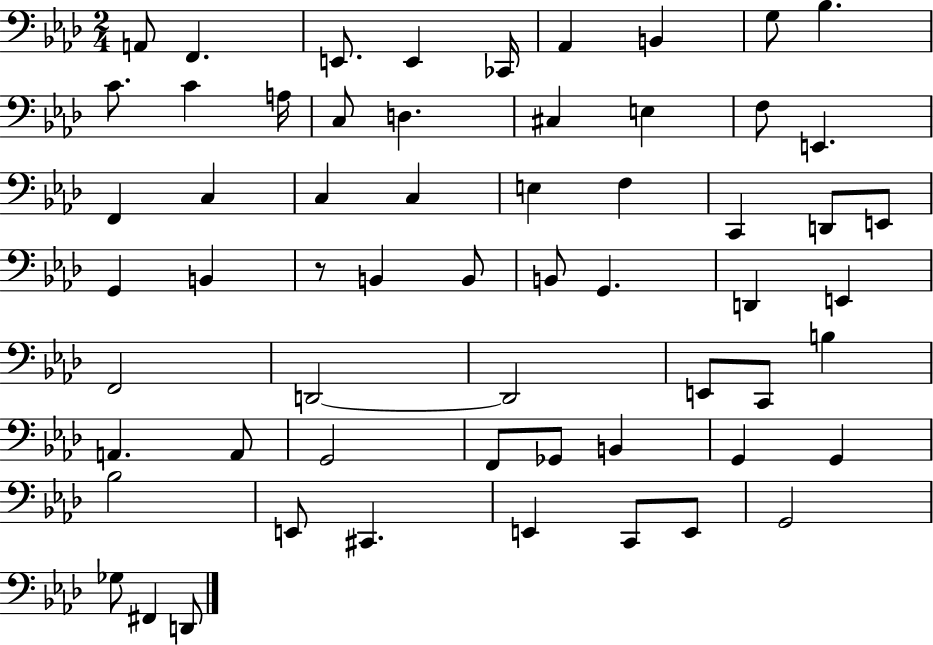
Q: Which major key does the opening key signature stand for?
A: Ab major